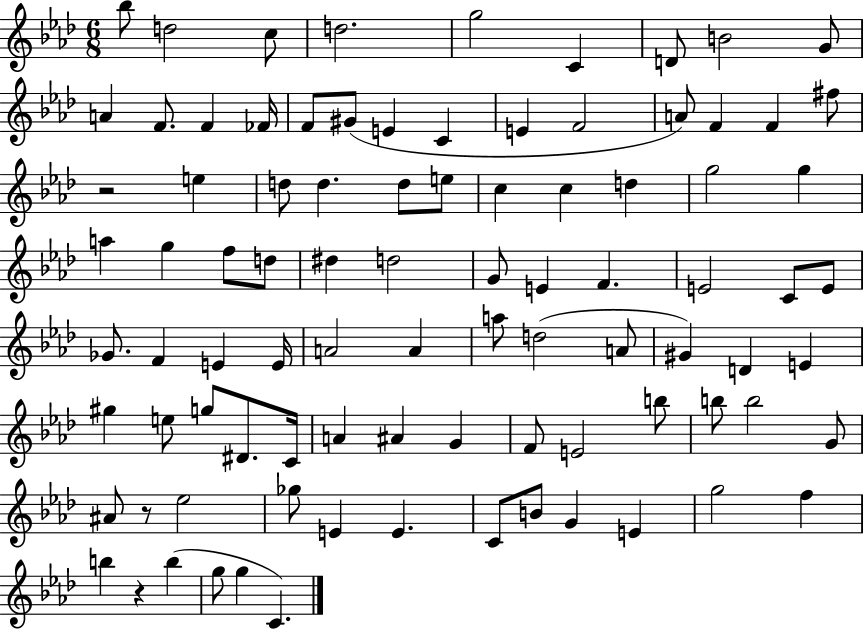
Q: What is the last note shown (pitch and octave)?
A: C4